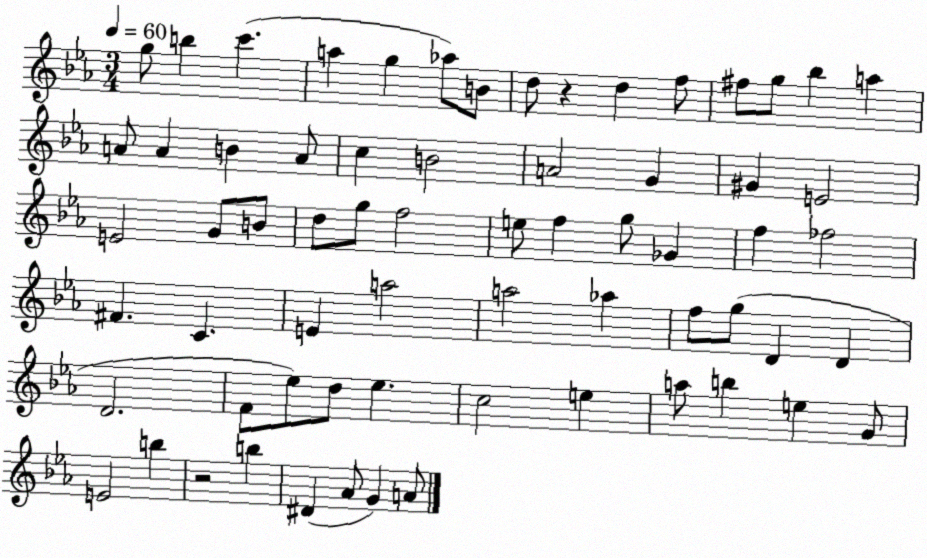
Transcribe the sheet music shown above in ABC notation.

X:1
T:
M:3/4
L:1/8
Q:1/4=60
K:Eb
g =b2 (c'3 | =a2 g2 _a) =B | d z2 d2 f | ^f g b2 =a2 |
=A =A2 =B2 =A | c2 =B4 | =A4 G2 | ^G2 =E4 |
=E4 G =B | d g f4 | =e f2 g _G2 | f2 _f4 |
^F3 C3 | =E2 =a4 | =a4 _a2 | f (g D2 D2 |
D6 | F e) d e3 | c4 =e2 | =a =b2 =e2 G |
=E4 =b2 | z4 =b2 | (^D2 A G2) =A |]